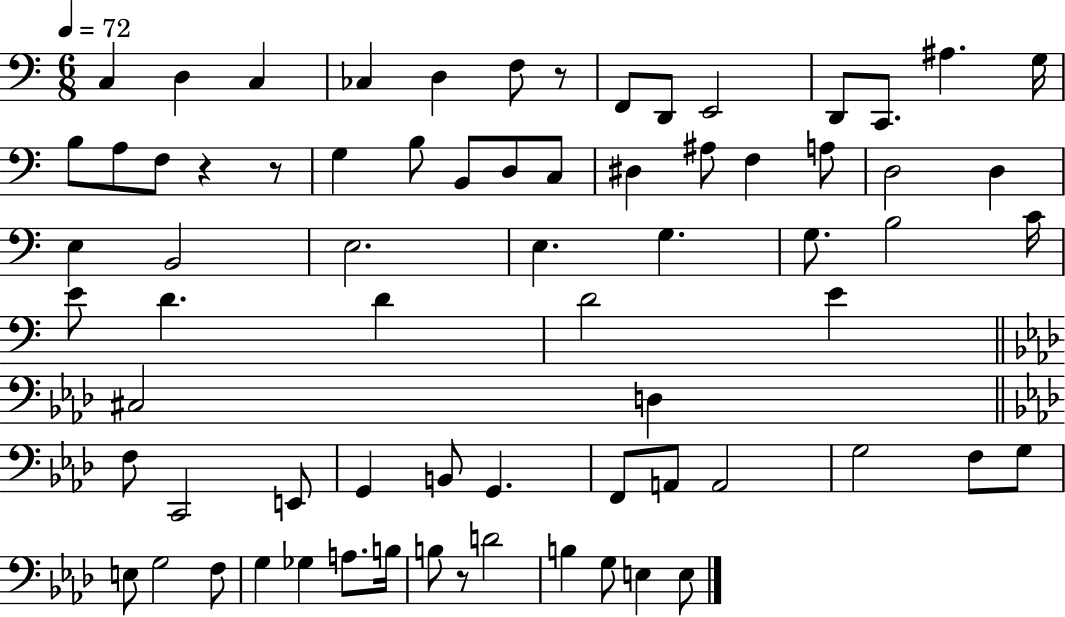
C3/q D3/q C3/q Cb3/q D3/q F3/e R/e F2/e D2/e E2/h D2/e C2/e. A#3/q. G3/s B3/e A3/e F3/e R/q R/e G3/q B3/e B2/e D3/e C3/e D#3/q A#3/e F3/q A3/e D3/h D3/q E3/q B2/h E3/h. E3/q. G3/q. G3/e. B3/h C4/s E4/e D4/q. D4/q D4/h E4/q C#3/h D3/q F3/e C2/h E2/e G2/q B2/e G2/q. F2/e A2/e A2/h G3/h F3/e G3/e E3/e G3/h F3/e G3/q Gb3/q A3/e. B3/s B3/e R/e D4/h B3/q G3/e E3/q E3/e